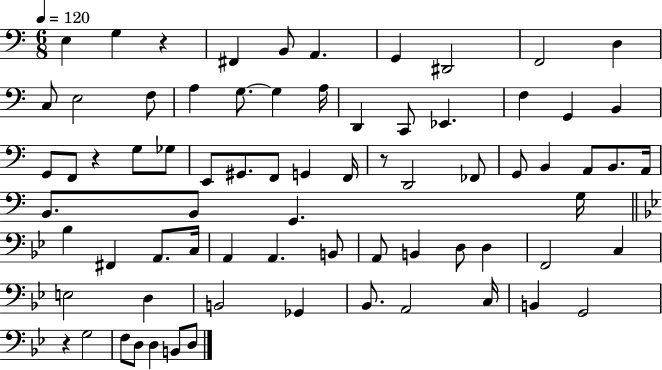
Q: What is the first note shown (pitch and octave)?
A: E3